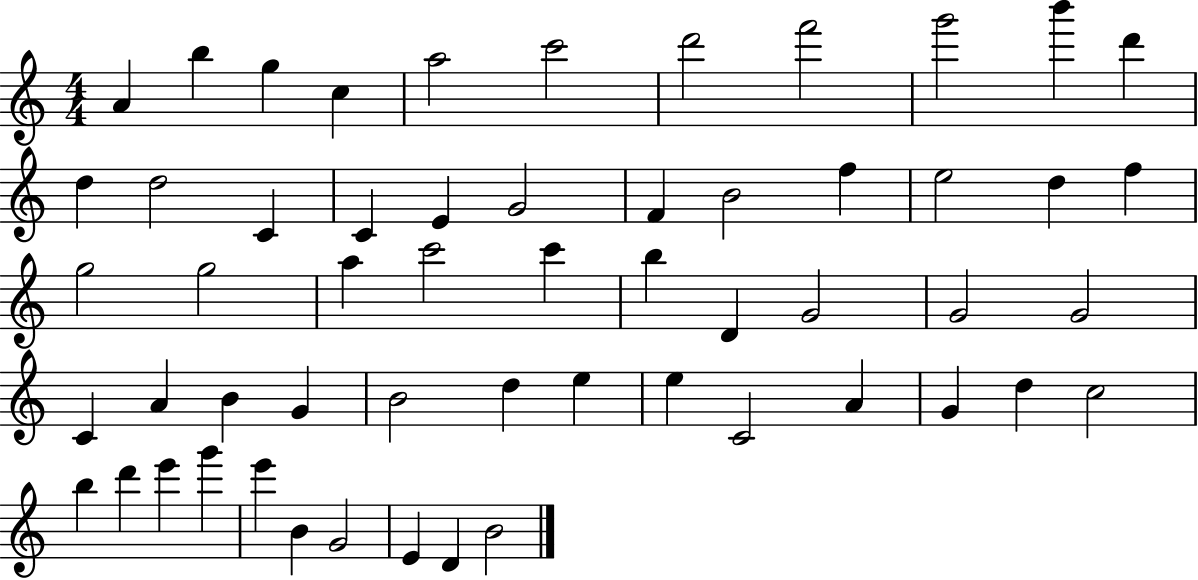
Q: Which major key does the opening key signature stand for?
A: C major